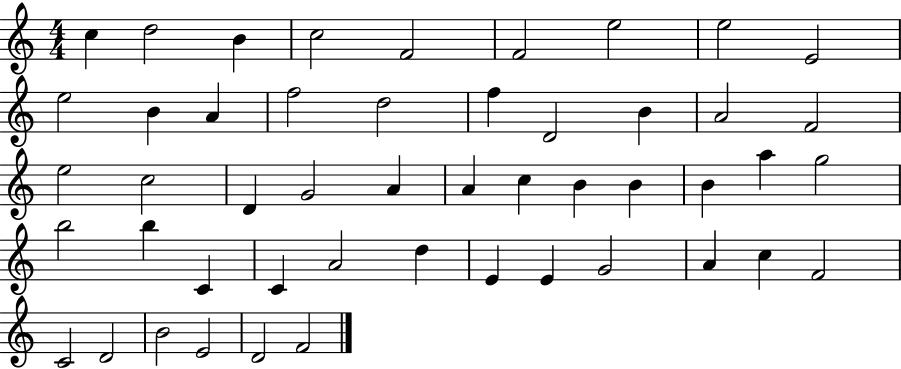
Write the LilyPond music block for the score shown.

{
  \clef treble
  \numericTimeSignature
  \time 4/4
  \key c \major
  c''4 d''2 b'4 | c''2 f'2 | f'2 e''2 | e''2 e'2 | \break e''2 b'4 a'4 | f''2 d''2 | f''4 d'2 b'4 | a'2 f'2 | \break e''2 c''2 | d'4 g'2 a'4 | a'4 c''4 b'4 b'4 | b'4 a''4 g''2 | \break b''2 b''4 c'4 | c'4 a'2 d''4 | e'4 e'4 g'2 | a'4 c''4 f'2 | \break c'2 d'2 | b'2 e'2 | d'2 f'2 | \bar "|."
}